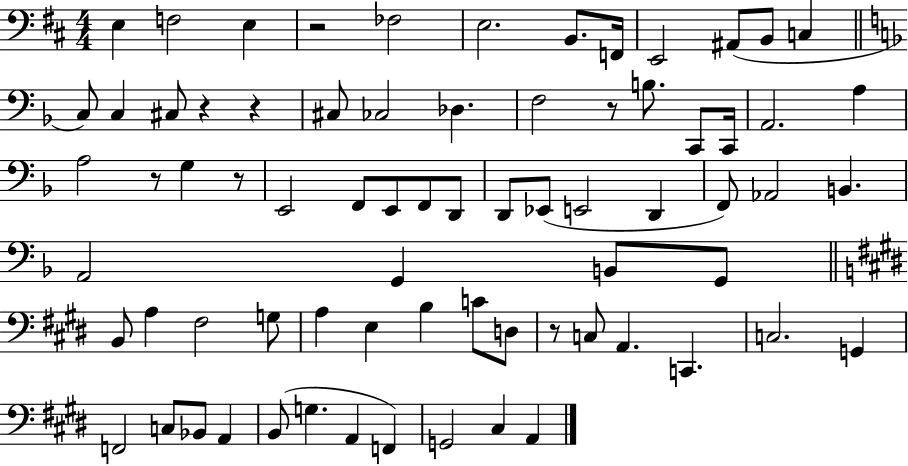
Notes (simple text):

E3/q F3/h E3/q R/h Fb3/h E3/h. B2/e. F2/s E2/h A#2/e B2/e C3/q C3/e C3/q C#3/e R/q R/q C#3/e Cb3/h Db3/q. F3/h R/e B3/e. C2/e C2/s A2/h. A3/q A3/h R/e G3/q R/e E2/h F2/e E2/e F2/e D2/e D2/e Eb2/e E2/h D2/q F2/e Ab2/h B2/q. A2/h G2/q B2/e G2/e B2/e A3/q F#3/h G3/e A3/q E3/q B3/q C4/e D3/e R/e C3/e A2/q. C2/q. C3/h. G2/q F2/h C3/e Bb2/e A2/q B2/e G3/q. A2/q F2/q G2/h C#3/q A2/q